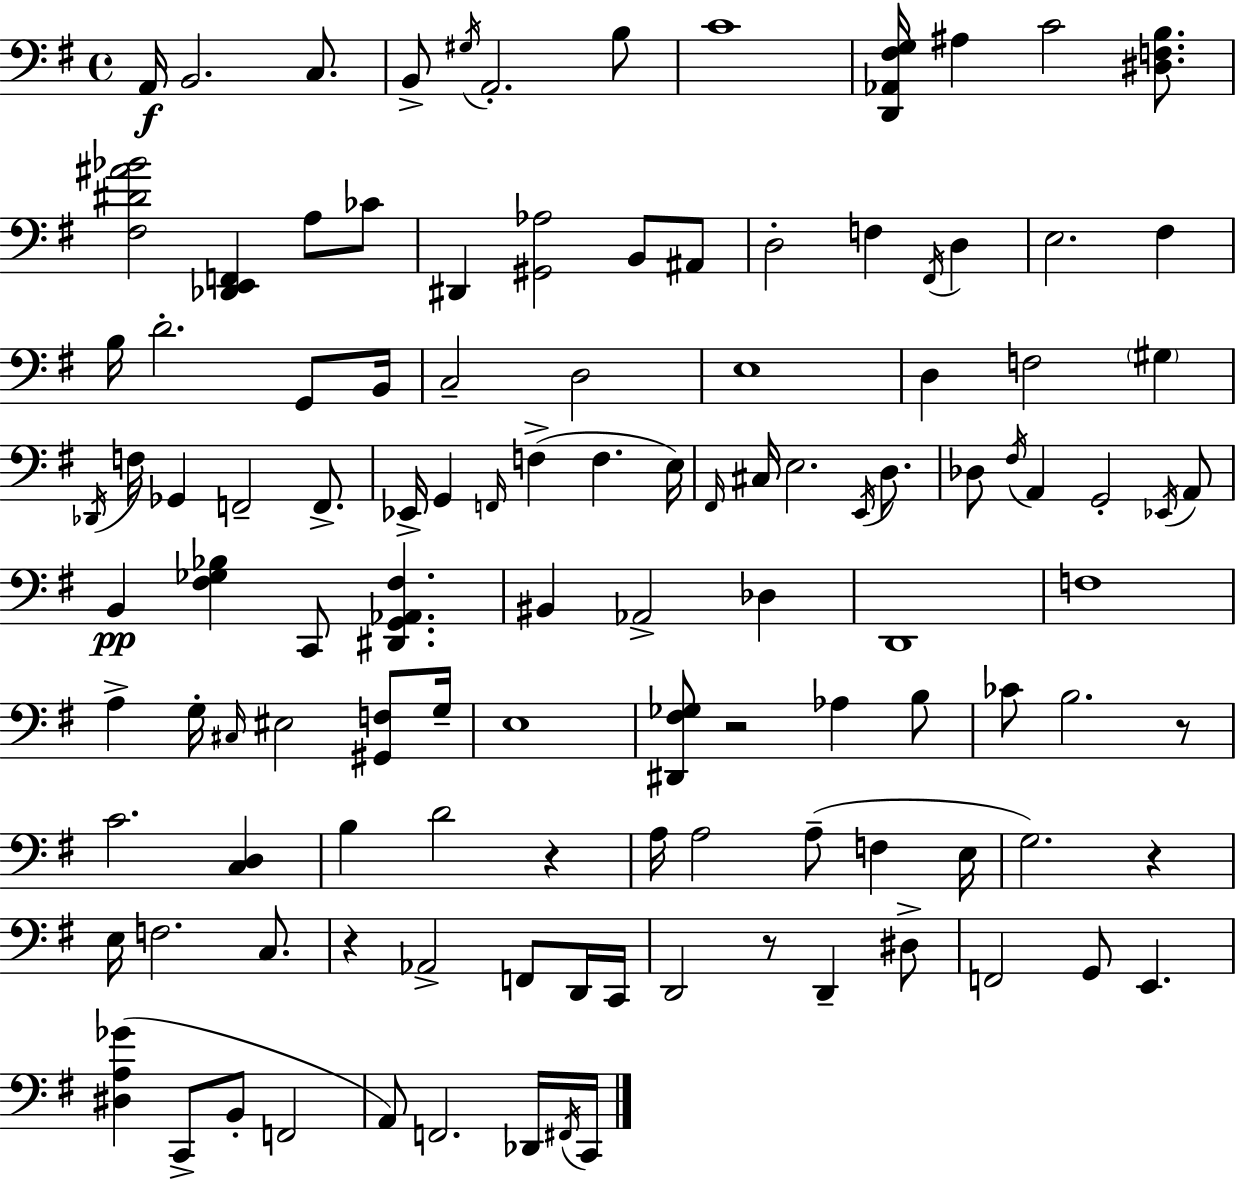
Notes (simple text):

A2/s B2/h. C3/e. B2/e {G#3/s} A2/h. B3/e C4/w [D2,Ab2,F#3,G3]/s A#3/q C4/h [D#3,F3,B3]/e. [F#3,D#4,A#4,Bb4]/h [Db2,E2,F2]/q A3/e Cb4/e D#2/q [G#2,Ab3]/h B2/e A#2/e D3/h F3/q {F#2/s} D3/q E3/h. F#3/q B3/s D4/h. G2/e B2/s C3/h D3/h E3/w D3/q F3/h G#3/q {Db2/s} F3/s Gb2/q F2/h F2/e. Eb2/s G2/q {F2/s} F3/q F3/q. E3/s {F#2/s} C#3/s E3/h. {E2/s} D3/e. Db3/e {F#3/s} A2/q G2/h {Eb2/s} A2/e B2/q [F#3,Gb3,Bb3]/q C2/e [D#2,G2,Ab2,F#3]/q. B#2/q Ab2/h Db3/q D2/w F3/w A3/q G3/s {C#3/s} E#3/h [G#2,F3]/e G3/s E3/w [D#2,F#3,Gb3]/e R/h Ab3/q B3/e Cb4/e B3/h. R/e C4/h. [C3,D3]/q B3/q D4/h R/q A3/s A3/h A3/e F3/q E3/s G3/h. R/q E3/s F3/h. C3/e. R/q Ab2/h F2/e D2/s C2/s D2/h R/e D2/q D#3/e F2/h G2/e E2/q. [D#3,A3,Gb4]/q C2/e B2/e F2/h A2/e F2/h. Db2/s {F#2/s} C2/s